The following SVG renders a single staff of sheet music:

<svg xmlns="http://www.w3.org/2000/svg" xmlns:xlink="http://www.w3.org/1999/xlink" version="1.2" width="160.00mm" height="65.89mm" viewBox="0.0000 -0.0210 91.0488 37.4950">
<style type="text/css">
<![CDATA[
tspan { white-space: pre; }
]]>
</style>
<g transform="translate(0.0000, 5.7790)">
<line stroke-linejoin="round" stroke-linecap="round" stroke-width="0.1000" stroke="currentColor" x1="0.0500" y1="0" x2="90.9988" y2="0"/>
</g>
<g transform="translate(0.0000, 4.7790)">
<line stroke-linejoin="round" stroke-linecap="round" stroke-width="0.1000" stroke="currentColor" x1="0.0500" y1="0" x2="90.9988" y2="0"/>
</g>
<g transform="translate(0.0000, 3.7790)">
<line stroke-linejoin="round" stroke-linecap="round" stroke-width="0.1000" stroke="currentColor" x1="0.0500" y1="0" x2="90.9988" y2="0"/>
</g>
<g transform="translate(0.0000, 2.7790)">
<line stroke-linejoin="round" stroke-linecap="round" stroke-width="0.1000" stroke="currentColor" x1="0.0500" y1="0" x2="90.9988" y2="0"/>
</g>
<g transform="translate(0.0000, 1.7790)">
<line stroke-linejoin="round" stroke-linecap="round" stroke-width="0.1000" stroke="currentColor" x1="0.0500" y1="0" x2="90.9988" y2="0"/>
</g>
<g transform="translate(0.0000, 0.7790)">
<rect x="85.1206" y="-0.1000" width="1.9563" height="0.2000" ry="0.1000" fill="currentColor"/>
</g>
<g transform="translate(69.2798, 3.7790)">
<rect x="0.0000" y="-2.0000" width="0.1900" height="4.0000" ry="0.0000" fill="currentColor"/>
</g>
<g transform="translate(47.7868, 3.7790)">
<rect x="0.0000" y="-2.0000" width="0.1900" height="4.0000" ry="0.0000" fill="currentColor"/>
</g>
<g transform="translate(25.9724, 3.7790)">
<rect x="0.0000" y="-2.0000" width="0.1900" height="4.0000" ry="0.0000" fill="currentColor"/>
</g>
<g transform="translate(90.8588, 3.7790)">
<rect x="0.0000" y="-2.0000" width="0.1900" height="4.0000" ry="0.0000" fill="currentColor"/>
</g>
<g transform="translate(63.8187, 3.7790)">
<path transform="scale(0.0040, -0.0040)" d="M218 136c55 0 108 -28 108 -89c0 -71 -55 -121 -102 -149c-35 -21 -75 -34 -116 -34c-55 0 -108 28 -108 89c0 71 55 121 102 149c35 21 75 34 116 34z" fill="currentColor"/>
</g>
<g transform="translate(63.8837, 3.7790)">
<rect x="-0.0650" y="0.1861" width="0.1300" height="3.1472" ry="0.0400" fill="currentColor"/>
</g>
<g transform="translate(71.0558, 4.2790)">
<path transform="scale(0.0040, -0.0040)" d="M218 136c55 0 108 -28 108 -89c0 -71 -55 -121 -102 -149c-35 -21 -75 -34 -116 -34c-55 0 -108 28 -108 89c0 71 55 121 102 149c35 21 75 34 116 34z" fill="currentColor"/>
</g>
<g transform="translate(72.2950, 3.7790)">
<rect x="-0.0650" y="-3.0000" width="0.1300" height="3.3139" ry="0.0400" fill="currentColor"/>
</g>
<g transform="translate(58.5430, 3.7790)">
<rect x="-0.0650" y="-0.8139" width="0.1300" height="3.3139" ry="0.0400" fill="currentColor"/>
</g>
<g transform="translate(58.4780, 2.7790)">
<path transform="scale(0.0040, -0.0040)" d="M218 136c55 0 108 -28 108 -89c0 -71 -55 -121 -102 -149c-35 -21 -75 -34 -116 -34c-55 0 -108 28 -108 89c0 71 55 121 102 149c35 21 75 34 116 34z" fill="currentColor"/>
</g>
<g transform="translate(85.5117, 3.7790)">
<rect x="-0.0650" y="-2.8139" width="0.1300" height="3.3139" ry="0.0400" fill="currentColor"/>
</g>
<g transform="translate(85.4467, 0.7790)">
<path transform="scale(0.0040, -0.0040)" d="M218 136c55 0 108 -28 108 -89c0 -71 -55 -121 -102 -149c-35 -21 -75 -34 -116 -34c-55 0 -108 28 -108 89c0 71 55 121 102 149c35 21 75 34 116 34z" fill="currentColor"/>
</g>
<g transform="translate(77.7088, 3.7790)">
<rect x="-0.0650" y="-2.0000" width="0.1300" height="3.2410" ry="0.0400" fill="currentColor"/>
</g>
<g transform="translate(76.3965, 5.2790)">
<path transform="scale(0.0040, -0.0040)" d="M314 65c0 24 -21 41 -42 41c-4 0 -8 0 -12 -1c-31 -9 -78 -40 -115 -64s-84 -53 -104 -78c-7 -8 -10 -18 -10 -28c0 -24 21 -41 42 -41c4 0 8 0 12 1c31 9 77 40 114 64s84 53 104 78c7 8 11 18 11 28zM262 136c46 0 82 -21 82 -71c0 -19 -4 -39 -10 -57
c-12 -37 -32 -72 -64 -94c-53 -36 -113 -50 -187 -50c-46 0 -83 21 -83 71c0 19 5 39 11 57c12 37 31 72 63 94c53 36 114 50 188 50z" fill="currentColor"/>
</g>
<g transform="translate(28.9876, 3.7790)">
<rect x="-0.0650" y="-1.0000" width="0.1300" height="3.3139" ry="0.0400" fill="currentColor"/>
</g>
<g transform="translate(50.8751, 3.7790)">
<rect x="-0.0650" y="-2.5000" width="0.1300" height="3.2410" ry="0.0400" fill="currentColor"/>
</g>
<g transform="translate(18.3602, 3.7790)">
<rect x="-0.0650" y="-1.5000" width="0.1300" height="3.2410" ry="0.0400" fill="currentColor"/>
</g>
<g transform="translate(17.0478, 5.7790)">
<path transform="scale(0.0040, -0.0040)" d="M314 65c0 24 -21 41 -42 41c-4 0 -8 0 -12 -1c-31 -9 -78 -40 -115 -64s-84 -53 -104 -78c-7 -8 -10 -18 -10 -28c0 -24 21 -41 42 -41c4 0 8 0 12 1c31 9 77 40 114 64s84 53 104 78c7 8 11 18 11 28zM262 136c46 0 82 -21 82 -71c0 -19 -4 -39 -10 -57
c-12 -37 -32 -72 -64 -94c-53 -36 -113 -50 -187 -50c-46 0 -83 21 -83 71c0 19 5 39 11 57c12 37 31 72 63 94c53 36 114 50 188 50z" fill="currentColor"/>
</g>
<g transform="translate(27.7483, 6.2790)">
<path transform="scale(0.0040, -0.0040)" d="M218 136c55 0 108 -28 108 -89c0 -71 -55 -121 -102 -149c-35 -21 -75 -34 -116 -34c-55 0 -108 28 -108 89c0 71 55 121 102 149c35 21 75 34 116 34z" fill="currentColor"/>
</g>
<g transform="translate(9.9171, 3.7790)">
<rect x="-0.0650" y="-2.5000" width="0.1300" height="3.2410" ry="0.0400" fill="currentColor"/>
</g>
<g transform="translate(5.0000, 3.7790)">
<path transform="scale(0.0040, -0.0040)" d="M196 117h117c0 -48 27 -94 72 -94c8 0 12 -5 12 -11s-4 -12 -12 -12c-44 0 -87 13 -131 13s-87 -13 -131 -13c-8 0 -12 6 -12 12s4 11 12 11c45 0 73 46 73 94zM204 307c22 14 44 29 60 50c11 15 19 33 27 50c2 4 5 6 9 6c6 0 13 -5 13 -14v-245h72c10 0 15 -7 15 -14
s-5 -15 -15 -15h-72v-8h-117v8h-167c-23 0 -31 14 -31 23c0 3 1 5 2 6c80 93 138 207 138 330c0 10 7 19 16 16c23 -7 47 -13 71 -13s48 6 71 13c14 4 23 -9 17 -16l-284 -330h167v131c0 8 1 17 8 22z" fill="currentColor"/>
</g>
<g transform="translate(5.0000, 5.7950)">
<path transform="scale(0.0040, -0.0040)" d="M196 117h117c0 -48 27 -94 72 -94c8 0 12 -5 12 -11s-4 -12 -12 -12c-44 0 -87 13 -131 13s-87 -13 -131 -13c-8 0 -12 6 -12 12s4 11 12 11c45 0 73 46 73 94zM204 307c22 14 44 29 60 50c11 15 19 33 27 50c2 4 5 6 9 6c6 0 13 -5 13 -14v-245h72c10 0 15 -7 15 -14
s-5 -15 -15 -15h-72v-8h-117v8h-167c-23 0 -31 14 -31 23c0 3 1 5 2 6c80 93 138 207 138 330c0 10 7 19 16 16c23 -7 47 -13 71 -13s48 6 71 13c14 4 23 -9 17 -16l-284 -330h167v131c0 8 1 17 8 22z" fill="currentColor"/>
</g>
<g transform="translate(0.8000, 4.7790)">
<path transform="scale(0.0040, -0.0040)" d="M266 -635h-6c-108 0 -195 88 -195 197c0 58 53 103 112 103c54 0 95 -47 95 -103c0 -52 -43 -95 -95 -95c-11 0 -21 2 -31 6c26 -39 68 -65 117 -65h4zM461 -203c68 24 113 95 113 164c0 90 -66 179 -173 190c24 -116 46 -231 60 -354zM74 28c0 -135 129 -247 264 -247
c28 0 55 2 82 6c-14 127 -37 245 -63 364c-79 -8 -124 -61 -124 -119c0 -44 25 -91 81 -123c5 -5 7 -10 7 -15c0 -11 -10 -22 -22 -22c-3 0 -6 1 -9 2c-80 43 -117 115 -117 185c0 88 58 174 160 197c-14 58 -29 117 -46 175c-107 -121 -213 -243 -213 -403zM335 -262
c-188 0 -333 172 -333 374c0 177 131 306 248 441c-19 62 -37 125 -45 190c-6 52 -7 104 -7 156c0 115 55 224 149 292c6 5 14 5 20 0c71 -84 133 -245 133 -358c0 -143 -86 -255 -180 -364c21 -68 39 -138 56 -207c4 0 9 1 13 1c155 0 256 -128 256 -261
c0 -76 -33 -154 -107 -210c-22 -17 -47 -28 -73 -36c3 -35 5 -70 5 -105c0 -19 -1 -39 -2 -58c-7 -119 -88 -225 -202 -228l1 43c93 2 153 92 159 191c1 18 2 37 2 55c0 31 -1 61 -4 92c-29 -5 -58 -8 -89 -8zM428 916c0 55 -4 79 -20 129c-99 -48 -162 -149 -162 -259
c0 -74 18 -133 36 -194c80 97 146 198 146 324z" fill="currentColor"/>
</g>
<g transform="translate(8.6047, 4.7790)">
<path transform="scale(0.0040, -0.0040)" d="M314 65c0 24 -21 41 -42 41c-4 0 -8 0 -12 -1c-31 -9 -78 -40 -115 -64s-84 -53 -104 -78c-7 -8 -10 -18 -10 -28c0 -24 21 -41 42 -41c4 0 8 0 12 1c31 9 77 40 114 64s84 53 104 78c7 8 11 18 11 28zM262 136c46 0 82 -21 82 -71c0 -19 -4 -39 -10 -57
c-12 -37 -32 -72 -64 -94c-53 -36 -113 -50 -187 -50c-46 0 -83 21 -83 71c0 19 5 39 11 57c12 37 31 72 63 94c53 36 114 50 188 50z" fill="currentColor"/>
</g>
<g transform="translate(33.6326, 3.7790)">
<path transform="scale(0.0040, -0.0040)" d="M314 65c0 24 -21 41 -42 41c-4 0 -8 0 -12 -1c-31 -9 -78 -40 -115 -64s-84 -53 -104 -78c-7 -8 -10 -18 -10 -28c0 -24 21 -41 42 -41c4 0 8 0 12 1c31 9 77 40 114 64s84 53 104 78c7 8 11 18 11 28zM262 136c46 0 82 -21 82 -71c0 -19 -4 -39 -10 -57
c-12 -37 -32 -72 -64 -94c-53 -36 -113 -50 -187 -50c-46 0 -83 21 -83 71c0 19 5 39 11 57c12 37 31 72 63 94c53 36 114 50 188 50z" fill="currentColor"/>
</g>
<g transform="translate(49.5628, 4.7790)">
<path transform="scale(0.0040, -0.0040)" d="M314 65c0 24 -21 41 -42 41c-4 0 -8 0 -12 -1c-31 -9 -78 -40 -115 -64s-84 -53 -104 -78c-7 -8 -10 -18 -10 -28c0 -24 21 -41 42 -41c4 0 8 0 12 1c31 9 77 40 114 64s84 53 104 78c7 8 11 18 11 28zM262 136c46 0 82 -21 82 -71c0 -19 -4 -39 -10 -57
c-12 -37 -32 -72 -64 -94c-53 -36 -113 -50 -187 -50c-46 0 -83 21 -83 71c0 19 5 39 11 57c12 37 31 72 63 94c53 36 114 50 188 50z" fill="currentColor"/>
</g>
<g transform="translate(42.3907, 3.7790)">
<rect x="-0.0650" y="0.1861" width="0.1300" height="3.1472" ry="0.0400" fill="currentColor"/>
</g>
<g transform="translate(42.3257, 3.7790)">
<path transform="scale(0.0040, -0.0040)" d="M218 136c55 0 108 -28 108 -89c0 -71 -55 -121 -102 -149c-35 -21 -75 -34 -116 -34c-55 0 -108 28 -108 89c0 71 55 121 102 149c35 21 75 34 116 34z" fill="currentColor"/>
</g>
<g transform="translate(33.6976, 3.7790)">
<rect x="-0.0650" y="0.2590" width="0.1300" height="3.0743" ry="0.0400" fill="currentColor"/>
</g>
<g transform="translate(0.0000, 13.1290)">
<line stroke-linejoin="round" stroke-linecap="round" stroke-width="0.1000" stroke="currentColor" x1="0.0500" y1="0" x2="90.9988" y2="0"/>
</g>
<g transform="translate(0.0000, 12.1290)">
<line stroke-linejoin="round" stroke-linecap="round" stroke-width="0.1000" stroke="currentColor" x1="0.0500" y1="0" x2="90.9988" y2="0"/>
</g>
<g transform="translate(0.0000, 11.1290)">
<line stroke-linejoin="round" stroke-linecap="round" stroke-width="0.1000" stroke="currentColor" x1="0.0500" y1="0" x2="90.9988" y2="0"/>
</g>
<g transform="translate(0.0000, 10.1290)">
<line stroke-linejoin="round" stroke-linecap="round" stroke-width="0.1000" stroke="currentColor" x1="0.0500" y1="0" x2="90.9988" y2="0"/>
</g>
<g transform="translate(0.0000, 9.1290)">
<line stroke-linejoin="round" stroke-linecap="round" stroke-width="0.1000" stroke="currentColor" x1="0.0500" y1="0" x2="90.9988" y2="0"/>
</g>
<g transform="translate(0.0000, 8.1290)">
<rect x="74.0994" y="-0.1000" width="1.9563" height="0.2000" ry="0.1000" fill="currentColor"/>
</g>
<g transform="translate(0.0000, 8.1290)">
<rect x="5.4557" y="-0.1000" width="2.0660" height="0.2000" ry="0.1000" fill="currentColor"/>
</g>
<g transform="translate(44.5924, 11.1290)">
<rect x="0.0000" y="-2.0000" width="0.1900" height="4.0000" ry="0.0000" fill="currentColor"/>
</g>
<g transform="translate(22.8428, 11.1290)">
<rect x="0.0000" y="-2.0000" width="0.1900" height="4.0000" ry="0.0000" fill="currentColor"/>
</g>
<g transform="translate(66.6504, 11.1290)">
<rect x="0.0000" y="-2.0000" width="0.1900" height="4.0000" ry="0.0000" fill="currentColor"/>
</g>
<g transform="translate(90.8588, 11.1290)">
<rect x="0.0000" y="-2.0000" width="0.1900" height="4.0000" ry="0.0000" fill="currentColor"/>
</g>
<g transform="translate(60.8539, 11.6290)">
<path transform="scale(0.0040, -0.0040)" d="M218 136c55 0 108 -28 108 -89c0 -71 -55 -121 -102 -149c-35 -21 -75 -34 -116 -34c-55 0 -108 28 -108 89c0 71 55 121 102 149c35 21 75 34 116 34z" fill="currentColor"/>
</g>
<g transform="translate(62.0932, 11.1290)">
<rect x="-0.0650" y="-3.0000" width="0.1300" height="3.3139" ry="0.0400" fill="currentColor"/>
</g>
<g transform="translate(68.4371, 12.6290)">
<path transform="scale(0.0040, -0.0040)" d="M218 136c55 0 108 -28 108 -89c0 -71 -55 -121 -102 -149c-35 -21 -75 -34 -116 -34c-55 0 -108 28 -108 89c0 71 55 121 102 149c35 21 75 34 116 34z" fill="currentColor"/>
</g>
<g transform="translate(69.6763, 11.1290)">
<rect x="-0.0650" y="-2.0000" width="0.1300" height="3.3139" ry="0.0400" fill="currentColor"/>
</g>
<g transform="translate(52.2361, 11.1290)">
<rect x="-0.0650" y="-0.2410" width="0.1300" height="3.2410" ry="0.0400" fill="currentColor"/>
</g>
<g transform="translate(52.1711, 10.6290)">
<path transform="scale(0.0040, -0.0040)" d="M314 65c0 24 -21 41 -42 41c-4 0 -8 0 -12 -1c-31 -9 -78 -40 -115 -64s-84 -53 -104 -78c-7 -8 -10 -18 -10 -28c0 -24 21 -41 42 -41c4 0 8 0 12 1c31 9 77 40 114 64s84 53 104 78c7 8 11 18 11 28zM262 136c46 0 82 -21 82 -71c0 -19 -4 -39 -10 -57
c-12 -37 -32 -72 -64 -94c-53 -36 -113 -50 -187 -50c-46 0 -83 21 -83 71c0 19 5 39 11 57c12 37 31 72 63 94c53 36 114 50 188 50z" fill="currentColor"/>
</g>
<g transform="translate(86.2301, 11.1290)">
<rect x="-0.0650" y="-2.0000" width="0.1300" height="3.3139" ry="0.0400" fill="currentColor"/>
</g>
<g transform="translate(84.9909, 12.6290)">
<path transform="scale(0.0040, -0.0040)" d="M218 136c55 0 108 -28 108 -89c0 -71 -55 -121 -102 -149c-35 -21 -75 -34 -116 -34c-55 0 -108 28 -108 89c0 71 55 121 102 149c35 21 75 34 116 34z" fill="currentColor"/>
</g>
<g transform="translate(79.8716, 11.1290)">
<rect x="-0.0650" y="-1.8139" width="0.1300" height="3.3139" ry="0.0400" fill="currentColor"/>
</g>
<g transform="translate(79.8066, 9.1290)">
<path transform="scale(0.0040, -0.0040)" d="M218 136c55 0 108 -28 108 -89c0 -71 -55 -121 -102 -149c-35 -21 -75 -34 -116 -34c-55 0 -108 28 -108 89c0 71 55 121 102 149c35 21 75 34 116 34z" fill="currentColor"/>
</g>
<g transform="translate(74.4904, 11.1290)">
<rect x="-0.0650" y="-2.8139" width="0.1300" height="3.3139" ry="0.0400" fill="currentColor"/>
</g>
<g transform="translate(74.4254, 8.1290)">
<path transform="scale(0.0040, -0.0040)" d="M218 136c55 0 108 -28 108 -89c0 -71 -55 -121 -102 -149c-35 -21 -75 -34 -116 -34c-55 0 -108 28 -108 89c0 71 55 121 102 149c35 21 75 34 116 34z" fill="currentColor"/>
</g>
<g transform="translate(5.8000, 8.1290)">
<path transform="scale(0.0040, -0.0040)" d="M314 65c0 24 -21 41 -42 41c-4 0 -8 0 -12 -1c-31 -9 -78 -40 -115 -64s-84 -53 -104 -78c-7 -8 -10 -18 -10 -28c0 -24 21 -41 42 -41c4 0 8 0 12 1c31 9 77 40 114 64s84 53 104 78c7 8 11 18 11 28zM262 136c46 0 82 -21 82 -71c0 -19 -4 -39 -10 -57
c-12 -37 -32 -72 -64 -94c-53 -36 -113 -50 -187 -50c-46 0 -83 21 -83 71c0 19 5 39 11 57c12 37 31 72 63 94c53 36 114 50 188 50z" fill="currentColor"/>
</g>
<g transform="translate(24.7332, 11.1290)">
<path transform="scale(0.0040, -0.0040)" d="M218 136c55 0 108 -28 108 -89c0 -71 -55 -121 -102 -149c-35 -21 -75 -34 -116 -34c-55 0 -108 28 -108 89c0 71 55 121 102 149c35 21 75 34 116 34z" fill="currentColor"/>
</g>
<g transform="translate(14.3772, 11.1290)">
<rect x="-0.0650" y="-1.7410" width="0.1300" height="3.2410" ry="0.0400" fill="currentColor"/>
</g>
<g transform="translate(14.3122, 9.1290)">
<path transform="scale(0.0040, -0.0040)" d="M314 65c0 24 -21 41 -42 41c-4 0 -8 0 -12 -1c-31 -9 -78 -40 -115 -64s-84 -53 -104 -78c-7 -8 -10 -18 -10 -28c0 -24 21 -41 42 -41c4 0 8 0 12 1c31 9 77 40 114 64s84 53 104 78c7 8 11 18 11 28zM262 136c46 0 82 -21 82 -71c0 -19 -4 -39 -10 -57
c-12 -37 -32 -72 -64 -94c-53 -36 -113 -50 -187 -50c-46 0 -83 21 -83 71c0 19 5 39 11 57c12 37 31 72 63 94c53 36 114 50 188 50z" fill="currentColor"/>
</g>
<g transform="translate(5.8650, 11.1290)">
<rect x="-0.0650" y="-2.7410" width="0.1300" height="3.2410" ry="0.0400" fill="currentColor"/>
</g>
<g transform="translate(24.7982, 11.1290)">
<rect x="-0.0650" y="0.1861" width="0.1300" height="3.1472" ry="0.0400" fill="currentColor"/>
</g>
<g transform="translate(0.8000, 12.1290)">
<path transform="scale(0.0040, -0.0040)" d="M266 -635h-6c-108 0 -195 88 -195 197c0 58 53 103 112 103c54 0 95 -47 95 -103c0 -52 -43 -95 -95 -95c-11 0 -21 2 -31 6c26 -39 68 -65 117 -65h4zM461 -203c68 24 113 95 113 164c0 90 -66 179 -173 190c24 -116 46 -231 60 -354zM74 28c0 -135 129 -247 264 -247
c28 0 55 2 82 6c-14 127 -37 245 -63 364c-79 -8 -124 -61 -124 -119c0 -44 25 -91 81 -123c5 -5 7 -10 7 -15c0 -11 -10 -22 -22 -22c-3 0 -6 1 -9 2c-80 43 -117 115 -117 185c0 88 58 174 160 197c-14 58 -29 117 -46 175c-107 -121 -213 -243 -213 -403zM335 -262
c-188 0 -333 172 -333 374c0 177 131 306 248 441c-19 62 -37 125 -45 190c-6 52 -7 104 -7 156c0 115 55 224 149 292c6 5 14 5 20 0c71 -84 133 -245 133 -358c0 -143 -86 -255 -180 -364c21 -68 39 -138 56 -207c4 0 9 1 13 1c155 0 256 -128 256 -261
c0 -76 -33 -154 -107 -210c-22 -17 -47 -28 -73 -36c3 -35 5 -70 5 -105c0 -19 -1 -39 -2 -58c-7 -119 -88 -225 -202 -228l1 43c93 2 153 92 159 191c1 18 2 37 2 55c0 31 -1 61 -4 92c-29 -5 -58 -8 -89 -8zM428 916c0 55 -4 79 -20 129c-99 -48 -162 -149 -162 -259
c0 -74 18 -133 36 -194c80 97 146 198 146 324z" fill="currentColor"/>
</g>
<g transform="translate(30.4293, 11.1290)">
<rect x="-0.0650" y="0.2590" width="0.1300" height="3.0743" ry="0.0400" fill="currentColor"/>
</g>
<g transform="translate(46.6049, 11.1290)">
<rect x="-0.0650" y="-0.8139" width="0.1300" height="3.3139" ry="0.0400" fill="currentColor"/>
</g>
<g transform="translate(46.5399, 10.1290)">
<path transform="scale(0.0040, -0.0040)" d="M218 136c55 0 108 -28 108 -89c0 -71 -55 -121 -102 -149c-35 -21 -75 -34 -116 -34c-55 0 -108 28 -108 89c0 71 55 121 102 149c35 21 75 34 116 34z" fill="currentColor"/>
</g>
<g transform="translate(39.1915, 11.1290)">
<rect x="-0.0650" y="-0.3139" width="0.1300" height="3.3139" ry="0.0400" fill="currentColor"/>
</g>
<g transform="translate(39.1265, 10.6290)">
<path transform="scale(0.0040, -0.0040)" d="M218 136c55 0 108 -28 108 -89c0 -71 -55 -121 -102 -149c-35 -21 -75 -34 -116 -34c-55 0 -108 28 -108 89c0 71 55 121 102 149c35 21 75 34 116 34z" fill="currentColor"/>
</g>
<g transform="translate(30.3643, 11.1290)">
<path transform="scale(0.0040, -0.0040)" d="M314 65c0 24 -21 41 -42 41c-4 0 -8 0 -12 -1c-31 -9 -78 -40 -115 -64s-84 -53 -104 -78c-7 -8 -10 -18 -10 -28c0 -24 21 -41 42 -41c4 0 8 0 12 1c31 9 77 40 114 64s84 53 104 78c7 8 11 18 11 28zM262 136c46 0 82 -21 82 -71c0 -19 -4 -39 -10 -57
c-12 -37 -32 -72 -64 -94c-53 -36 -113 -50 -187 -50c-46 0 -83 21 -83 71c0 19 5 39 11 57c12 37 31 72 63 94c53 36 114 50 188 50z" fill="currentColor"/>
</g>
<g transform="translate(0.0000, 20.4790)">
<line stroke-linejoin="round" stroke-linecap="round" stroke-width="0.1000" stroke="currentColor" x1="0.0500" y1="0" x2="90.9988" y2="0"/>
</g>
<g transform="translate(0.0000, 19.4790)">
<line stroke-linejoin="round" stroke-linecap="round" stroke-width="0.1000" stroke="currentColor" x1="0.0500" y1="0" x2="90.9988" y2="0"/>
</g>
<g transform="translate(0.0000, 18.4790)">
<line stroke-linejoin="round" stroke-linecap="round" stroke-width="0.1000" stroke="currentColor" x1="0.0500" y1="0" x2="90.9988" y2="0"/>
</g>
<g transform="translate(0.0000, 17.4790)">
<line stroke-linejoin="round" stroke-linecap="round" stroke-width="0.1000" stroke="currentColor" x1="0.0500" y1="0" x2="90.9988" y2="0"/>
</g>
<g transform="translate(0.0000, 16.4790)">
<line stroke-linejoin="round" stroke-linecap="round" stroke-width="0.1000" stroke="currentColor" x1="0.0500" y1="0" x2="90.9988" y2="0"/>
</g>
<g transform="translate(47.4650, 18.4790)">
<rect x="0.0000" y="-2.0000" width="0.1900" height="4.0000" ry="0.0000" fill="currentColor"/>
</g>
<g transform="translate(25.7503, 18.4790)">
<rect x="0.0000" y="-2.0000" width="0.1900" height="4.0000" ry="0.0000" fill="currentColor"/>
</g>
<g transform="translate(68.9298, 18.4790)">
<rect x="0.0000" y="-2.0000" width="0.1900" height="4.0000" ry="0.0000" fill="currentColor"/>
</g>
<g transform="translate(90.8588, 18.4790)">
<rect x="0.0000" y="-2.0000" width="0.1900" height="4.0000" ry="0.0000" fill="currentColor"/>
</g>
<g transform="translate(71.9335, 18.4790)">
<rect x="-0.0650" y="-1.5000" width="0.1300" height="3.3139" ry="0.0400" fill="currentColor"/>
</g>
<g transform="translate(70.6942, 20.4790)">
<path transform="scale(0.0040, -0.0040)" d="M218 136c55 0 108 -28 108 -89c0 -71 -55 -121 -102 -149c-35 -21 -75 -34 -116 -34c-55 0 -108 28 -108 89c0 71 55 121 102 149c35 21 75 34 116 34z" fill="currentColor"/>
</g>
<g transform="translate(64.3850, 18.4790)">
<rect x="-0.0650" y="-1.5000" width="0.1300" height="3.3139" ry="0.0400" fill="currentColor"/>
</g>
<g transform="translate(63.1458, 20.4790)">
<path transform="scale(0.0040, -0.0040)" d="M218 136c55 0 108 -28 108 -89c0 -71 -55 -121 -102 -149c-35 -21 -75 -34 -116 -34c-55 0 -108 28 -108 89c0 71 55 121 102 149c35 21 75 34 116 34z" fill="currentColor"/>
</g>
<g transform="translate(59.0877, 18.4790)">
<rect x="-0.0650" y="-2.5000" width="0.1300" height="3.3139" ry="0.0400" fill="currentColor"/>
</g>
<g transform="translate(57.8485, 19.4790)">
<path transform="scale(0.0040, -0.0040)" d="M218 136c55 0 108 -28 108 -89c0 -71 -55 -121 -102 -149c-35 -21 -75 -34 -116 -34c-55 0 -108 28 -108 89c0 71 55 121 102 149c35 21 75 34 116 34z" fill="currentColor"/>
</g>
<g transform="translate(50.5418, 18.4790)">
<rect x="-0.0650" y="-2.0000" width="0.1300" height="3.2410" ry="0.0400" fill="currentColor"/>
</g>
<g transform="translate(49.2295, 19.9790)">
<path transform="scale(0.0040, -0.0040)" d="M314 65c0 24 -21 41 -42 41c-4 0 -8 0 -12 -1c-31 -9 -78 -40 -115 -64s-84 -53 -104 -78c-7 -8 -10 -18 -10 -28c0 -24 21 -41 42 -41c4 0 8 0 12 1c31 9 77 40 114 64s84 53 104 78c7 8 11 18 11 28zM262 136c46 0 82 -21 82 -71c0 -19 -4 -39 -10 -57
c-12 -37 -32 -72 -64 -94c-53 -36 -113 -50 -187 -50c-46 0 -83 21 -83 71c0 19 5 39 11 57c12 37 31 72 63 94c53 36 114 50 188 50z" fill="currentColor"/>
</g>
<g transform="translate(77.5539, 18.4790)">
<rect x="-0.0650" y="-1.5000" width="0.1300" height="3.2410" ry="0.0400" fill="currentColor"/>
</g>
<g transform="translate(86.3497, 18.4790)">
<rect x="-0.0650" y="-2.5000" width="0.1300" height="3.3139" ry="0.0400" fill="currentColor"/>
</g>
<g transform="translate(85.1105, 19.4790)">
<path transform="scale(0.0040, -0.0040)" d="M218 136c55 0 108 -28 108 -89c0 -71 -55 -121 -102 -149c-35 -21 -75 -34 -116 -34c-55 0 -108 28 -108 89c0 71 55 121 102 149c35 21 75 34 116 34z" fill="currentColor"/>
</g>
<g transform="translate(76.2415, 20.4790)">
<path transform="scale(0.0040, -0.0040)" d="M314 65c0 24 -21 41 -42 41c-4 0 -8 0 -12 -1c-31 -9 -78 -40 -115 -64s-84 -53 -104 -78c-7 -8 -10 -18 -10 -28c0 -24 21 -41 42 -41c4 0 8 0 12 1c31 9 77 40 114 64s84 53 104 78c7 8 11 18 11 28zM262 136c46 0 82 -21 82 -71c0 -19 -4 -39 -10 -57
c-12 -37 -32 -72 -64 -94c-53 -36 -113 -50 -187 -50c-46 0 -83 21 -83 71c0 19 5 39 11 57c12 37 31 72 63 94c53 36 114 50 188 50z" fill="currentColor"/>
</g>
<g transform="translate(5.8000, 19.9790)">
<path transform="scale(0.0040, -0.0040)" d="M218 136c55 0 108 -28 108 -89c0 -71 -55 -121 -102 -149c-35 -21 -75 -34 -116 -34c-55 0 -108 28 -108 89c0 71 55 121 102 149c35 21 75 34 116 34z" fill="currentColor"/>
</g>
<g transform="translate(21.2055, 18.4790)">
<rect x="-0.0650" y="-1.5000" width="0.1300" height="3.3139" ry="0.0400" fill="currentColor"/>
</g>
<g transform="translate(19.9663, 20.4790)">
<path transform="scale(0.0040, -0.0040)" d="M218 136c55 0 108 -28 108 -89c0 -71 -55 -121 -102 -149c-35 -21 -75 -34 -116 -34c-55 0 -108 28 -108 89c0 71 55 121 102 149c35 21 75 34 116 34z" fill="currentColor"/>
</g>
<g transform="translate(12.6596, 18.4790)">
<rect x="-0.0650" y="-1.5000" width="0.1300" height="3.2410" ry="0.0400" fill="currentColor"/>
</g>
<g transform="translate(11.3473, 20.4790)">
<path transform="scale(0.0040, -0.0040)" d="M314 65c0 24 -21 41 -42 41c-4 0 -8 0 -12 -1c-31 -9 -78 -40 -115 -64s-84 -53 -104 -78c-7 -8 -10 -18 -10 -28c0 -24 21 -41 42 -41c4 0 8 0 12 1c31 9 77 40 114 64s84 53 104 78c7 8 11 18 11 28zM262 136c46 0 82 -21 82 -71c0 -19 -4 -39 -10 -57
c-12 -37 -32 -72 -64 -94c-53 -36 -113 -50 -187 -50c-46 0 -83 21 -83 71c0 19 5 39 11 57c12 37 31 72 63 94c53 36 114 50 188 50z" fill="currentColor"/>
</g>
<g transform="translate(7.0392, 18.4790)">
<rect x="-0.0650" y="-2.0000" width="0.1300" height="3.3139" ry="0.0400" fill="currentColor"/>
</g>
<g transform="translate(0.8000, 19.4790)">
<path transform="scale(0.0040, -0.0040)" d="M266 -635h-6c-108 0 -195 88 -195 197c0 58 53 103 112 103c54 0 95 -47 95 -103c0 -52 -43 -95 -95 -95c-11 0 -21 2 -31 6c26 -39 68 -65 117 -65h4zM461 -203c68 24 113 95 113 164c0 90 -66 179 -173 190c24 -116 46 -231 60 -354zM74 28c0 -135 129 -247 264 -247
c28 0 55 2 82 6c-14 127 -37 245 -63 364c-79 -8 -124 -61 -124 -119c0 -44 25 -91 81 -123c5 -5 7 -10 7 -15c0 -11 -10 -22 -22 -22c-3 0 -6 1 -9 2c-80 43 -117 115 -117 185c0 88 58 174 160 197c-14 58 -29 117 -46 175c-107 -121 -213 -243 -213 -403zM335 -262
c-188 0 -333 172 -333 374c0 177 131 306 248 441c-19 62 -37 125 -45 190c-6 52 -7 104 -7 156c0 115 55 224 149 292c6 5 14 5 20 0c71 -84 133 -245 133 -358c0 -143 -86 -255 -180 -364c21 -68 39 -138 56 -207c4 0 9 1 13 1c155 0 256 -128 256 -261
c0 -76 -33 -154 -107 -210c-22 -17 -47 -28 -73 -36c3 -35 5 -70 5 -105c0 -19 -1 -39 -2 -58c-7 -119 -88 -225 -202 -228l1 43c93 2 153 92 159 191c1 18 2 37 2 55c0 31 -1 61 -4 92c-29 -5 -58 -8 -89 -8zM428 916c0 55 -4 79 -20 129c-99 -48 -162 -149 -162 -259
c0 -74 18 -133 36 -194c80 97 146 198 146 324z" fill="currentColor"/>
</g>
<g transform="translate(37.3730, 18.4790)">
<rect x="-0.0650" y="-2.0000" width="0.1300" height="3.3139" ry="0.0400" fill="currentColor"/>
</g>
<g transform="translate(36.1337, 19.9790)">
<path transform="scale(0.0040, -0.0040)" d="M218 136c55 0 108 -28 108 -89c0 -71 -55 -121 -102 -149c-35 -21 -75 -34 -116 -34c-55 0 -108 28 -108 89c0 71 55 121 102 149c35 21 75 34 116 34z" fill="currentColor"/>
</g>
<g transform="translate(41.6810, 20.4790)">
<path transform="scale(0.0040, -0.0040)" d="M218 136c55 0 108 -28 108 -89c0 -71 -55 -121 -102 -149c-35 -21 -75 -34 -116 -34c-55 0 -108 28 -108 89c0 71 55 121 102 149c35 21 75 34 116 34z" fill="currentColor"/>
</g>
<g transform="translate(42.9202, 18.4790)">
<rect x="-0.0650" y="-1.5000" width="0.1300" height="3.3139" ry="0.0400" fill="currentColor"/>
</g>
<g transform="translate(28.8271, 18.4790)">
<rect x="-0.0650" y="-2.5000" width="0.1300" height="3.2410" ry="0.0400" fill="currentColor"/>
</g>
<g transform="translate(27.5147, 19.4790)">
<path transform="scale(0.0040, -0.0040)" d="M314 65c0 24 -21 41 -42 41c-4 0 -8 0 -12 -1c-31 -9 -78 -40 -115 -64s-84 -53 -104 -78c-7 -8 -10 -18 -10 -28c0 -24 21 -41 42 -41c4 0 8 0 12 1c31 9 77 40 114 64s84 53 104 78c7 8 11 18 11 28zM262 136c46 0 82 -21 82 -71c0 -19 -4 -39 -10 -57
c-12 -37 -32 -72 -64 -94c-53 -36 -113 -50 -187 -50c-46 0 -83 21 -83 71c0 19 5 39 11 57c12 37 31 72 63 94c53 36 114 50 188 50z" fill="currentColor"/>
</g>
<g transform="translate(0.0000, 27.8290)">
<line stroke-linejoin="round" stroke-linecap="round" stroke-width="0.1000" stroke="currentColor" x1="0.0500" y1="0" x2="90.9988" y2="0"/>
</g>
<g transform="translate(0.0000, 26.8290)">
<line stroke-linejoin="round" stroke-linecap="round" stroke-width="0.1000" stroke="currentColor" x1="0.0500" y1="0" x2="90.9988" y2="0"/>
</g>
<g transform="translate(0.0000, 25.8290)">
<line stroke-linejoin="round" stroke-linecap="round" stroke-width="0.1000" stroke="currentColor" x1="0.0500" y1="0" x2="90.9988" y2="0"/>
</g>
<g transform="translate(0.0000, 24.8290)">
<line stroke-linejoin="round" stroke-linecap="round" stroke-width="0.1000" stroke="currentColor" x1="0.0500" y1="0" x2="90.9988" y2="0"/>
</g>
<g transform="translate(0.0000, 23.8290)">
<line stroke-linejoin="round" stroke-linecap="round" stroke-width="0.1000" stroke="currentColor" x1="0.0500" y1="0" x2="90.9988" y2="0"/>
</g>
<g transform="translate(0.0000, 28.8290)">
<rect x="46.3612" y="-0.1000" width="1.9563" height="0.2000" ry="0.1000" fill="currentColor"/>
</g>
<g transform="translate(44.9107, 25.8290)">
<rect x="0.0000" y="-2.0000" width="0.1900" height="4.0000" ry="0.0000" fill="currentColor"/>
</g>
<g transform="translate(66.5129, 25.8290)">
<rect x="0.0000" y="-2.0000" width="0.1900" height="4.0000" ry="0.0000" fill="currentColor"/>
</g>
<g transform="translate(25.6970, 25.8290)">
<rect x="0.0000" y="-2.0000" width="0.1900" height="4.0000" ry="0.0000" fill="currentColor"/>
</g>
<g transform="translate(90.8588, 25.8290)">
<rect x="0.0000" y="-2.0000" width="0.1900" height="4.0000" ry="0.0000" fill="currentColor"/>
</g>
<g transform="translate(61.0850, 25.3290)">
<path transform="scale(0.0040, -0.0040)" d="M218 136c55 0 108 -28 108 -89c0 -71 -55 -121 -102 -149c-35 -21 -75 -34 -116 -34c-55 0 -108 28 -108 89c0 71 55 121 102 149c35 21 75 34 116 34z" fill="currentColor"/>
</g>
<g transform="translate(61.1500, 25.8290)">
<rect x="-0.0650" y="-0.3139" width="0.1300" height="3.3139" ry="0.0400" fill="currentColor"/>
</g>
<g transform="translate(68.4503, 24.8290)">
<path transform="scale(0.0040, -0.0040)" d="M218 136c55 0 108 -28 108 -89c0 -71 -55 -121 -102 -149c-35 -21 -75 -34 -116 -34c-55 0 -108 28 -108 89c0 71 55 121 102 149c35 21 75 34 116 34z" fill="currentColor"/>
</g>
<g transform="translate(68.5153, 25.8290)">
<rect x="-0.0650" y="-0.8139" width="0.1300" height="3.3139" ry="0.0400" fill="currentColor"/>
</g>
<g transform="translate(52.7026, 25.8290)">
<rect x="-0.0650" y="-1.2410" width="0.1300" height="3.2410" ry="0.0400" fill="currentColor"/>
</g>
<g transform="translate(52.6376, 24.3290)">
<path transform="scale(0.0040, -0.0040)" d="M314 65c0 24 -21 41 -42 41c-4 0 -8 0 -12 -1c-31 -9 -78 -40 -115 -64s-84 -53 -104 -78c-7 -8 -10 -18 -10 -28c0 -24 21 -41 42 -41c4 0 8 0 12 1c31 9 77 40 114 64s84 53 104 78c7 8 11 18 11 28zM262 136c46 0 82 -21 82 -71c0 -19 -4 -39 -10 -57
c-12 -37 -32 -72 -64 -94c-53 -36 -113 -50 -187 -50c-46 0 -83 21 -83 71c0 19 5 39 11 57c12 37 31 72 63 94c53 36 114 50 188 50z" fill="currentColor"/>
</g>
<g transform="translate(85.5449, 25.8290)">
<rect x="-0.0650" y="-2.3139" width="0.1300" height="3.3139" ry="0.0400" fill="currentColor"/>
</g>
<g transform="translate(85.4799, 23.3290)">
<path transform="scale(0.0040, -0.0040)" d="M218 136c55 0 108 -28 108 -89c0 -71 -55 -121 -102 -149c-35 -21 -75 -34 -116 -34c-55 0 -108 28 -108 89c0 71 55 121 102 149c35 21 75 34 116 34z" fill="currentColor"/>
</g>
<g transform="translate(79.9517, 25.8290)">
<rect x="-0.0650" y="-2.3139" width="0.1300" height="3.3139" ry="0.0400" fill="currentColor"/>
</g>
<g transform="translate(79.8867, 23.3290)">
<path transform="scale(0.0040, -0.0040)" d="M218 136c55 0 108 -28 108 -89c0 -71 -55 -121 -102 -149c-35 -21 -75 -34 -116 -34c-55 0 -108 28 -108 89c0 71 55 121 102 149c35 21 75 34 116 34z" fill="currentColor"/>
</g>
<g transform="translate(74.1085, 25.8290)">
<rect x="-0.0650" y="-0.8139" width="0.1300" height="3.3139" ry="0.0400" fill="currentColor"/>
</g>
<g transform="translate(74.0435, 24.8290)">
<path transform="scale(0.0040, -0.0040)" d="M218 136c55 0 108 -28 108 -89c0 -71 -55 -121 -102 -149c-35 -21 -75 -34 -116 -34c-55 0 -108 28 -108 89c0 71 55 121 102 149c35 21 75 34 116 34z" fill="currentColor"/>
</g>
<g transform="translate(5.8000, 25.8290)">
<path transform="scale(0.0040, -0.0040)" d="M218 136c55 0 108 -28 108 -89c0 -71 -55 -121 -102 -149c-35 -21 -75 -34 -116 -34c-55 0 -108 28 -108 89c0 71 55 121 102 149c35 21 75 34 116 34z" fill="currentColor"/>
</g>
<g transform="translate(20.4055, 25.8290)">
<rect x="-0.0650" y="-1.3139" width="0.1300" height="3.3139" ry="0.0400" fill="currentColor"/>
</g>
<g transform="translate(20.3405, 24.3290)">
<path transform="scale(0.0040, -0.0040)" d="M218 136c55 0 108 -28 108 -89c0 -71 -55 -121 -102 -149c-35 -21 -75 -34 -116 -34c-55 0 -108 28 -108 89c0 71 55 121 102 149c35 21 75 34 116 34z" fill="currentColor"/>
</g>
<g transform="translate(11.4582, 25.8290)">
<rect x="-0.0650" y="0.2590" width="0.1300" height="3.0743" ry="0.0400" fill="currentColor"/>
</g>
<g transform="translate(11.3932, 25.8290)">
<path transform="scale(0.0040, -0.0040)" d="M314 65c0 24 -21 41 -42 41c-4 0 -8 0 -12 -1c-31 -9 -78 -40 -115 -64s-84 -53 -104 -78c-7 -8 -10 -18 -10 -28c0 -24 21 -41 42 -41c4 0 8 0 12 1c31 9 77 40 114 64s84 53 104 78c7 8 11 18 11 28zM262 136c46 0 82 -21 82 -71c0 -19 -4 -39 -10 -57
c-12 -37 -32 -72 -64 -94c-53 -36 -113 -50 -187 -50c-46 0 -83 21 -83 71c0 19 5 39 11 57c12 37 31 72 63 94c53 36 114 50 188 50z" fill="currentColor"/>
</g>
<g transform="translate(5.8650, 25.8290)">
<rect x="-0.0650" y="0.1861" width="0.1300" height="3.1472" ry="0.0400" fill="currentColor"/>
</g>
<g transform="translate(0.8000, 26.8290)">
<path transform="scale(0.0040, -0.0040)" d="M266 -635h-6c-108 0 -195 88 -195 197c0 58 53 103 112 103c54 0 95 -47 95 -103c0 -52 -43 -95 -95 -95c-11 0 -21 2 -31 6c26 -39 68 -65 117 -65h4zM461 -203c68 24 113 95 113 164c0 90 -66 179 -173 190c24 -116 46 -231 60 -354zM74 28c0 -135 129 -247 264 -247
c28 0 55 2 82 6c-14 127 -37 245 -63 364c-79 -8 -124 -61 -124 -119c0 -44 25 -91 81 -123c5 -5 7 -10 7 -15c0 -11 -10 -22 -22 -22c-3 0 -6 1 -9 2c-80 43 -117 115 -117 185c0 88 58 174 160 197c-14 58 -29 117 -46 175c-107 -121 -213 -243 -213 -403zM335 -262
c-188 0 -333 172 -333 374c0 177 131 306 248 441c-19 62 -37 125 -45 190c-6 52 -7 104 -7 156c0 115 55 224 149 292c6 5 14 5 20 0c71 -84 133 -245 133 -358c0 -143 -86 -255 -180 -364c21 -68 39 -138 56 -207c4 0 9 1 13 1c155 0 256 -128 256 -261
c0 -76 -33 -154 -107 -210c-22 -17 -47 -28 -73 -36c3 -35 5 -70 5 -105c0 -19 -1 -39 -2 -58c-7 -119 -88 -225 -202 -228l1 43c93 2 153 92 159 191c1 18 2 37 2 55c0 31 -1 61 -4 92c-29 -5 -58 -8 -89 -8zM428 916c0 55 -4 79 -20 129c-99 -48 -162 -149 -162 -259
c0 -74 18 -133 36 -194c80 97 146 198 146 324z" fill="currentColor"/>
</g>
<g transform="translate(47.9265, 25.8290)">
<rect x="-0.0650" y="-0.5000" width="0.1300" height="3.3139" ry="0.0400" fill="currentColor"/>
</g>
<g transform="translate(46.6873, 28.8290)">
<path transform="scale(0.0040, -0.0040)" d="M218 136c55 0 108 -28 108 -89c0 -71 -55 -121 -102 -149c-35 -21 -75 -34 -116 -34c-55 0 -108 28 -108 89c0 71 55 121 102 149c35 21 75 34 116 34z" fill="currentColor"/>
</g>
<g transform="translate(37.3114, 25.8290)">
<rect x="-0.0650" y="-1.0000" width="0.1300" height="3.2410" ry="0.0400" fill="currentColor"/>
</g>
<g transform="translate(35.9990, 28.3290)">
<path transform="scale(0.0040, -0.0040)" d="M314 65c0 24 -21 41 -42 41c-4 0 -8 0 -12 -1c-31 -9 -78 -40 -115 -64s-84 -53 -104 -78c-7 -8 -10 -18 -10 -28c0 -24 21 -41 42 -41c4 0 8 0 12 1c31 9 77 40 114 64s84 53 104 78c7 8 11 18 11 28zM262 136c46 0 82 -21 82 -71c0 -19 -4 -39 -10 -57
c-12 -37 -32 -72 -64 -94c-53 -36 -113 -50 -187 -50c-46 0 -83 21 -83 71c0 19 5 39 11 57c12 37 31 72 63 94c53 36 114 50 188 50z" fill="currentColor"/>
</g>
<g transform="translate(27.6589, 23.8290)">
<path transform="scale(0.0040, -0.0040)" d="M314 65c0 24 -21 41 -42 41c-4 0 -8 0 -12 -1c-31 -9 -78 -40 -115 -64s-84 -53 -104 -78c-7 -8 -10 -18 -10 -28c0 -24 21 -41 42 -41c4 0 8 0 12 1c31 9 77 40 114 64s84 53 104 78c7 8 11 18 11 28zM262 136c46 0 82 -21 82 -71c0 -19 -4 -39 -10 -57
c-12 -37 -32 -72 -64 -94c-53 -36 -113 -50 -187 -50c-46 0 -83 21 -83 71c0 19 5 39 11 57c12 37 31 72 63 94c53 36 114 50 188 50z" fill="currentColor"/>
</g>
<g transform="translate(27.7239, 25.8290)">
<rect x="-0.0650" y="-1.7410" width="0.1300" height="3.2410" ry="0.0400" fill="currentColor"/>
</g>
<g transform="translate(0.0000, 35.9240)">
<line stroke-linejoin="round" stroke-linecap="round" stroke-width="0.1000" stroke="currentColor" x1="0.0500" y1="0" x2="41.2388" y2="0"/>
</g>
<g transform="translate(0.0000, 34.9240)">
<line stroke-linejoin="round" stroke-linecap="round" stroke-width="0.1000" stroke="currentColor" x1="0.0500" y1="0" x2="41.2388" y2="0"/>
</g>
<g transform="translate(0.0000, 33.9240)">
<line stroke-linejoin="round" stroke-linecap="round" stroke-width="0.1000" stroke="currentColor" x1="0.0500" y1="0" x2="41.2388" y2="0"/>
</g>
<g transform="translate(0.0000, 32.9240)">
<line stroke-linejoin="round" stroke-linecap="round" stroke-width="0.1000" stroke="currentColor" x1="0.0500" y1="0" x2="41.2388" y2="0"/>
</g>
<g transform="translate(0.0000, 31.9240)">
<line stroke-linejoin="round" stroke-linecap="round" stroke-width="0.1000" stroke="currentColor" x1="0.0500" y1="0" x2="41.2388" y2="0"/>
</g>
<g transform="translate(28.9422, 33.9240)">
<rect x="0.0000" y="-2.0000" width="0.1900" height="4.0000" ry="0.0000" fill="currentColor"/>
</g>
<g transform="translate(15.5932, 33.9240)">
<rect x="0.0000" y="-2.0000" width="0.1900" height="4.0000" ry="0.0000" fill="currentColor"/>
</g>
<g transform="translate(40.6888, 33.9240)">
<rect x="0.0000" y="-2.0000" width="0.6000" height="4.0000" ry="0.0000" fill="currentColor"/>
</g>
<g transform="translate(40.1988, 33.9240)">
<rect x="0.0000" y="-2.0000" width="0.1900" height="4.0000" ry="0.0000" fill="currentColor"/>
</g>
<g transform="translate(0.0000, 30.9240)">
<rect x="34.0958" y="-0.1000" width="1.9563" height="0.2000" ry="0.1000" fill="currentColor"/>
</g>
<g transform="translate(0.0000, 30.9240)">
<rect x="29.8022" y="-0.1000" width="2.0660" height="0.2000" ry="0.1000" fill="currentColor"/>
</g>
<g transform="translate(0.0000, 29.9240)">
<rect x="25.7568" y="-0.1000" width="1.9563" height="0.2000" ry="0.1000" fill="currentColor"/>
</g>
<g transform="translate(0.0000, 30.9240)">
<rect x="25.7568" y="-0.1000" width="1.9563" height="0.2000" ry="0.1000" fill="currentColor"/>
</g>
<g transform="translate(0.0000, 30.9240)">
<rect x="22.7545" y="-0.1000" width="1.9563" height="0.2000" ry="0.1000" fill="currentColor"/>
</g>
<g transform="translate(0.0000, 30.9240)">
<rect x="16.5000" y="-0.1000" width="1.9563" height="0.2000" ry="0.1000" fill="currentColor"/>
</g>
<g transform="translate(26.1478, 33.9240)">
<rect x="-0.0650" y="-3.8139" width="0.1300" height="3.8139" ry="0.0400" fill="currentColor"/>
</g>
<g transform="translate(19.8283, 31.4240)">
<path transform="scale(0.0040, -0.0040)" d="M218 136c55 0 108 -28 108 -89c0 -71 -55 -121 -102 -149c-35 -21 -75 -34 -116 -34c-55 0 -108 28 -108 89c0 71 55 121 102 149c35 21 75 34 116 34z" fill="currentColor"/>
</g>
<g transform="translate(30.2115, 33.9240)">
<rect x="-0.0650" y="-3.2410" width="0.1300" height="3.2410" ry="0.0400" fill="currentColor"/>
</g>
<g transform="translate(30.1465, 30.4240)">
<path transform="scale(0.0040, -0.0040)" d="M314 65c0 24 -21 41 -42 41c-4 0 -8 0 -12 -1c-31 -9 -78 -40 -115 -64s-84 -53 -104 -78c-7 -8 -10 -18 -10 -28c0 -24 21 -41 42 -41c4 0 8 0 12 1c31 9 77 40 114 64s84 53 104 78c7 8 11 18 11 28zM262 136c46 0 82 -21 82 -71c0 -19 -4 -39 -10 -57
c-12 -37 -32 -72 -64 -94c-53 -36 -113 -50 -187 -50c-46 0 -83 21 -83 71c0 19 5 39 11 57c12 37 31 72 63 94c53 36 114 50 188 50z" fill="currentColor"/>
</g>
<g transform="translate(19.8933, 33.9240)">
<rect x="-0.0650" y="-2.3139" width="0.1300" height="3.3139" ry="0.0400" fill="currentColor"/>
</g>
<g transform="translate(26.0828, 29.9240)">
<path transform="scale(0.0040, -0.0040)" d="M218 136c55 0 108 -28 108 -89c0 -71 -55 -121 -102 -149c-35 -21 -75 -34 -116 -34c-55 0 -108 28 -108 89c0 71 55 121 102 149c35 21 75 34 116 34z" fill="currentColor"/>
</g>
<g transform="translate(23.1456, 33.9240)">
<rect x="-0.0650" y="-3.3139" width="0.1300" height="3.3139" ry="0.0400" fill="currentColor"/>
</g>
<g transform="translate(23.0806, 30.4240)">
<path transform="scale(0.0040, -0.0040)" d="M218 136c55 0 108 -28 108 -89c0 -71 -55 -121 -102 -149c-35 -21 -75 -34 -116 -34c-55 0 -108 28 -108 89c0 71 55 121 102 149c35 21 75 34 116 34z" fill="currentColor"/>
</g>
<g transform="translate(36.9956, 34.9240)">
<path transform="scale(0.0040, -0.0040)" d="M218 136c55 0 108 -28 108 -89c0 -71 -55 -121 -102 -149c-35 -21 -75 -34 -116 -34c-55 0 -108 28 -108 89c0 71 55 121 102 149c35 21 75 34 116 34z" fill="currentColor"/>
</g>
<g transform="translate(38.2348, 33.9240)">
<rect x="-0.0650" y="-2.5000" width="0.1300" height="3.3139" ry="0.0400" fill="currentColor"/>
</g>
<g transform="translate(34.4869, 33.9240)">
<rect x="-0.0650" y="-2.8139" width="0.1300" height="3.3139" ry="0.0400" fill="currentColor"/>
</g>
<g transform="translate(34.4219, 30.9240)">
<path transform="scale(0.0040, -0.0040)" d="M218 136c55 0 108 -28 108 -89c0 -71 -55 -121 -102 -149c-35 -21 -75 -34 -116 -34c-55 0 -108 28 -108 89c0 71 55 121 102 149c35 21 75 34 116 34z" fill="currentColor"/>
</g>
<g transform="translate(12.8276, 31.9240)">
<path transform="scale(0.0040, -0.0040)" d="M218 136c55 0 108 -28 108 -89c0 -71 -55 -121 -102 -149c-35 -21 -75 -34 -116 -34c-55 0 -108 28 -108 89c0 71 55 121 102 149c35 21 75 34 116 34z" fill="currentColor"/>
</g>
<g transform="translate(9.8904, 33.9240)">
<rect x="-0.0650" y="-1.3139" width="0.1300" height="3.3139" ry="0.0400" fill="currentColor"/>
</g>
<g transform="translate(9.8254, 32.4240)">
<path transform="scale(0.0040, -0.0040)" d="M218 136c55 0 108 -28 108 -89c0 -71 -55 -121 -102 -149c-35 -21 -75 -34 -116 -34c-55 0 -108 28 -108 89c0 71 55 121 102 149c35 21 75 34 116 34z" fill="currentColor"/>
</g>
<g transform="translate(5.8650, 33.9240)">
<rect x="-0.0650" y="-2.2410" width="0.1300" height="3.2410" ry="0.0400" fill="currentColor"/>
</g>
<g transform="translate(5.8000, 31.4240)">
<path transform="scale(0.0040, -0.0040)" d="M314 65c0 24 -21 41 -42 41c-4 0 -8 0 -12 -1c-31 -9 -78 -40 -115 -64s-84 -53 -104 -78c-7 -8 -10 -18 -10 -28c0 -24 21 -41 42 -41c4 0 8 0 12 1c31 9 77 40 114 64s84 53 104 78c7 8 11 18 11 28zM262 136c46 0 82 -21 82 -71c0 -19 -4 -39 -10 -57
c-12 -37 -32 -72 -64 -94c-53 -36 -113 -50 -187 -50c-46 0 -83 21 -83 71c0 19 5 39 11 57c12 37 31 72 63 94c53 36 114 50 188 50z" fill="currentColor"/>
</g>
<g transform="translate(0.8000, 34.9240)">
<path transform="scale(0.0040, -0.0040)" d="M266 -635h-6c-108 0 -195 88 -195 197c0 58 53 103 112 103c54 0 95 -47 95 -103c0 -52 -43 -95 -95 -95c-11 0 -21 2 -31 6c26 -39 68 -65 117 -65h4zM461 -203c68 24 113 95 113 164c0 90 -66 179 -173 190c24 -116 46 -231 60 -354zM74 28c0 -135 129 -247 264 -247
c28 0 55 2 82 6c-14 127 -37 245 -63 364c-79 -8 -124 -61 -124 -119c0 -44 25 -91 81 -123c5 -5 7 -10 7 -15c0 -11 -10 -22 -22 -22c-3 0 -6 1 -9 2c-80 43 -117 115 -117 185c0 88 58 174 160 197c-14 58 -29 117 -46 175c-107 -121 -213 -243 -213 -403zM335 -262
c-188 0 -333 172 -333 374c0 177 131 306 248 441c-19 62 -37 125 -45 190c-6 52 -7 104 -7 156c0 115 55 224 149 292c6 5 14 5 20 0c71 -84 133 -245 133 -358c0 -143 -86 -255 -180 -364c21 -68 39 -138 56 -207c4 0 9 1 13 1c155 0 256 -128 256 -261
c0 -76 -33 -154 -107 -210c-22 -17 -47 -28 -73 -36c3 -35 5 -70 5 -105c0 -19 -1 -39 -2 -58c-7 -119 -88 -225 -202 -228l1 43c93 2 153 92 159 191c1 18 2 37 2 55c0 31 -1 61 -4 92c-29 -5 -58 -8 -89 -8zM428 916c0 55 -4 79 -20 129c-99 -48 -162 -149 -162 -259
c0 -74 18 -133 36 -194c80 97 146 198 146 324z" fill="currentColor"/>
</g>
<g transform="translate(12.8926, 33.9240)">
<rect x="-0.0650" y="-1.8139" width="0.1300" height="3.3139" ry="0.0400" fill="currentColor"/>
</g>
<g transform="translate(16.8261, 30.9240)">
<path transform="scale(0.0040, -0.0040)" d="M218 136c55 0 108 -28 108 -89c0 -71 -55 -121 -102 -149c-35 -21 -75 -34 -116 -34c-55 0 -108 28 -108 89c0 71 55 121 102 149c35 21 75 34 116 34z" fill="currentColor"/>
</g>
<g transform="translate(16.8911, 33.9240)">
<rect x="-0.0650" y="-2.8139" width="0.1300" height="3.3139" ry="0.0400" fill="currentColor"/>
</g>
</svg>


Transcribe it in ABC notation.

X:1
T:
M:4/4
L:1/8
K:C
G4 E4 | D2 B4 B2 | G4 d2 B2 | A2 F4 a2 |
a4 f4 | B2 B4 c2 | d2 c4 A2 | F2 a2 f2 F2 |
F2 E4 E2 | G4 F2 E2 | F4 G2 E2 | E2 E4 G2 |
B2 B4 e2 | f4 D4 | C2 e4 c2 | d2 d2 g2 g2 |
g4 e2 f2 | a2 g2 b2 c'2 | b4 a2 G2 |]